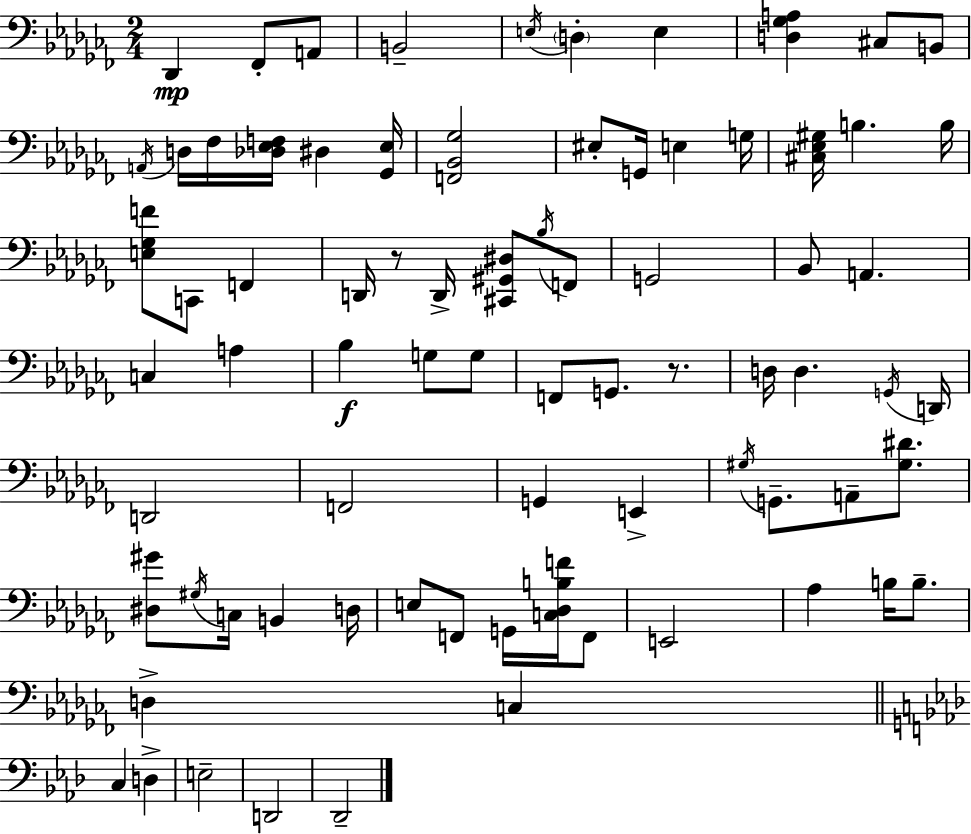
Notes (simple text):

Db2/q Fb2/e A2/e B2/h {E3/s} D3/q E3/q [D3,Gb3,A3]/q C#3/e B2/e {A2/s} D3/s Fb3/s [Db3,Eb3,F3]/s D#3/q [Gb2,Eb3]/s [F2,Bb2,Gb3]/h E#3/e G2/s E3/q G3/s [C#3,Eb3,G#3]/s B3/q. B3/s [E3,Gb3,F4]/e C2/e F2/q D2/s R/e D2/s [C#2,G#2,D#3]/e {Bb3/s} F2/e G2/h Bb2/e A2/q. C3/q A3/q Bb3/q G3/e G3/e F2/e G2/e. R/e. D3/s D3/q. {G2/s} D2/s D2/h F2/h G2/q E2/q {G#3/s} G2/e. A2/e [G#3,D#4]/e. [D#3,G#4]/e {G#3/s} C3/s B2/q D3/s E3/e F2/e G2/s [C3,Db3,B3,F4]/s F2/e E2/h Ab3/q B3/s B3/e. D3/q C3/q C3/q D3/q E3/h D2/h Db2/h